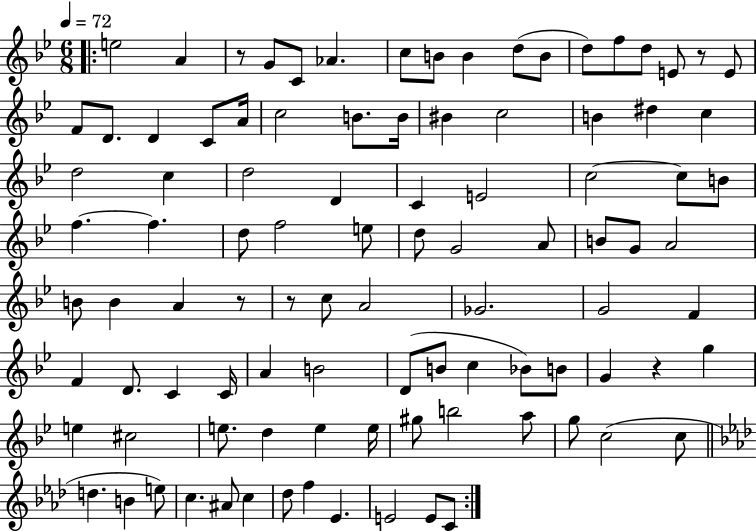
{
  \clef treble
  \numericTimeSignature
  \time 6/8
  \key bes \major
  \tempo 4 = 72
  \repeat volta 2 { \bar ".|:" e''2 a'4 | r8 g'8 c'8 aes'4. | c''8 b'8 b'4 d''8( b'8 | d''8) f''8 d''8 e'8 r8 e'8 | \break f'8 d'8. d'4 c'8 a'16 | c''2 b'8. b'16 | bis'4 c''2 | b'4 dis''4 c''4 | \break d''2 c''4 | d''2 d'4 | c'4 e'2 | c''2~ c''8 b'8 | \break f''4.~ f''4. | d''8 f''2 e''8 | d''8 g'2 a'8 | b'8 g'8 a'2 | \break b'8 b'4 a'4 r8 | r8 c''8 a'2 | ges'2. | g'2 f'4 | \break f'4 d'8. c'4 c'16 | a'4 b'2 | d'8( b'8 c''4 bes'8) b'8 | g'4 r4 g''4 | \break e''4 cis''2 | e''8. d''4 e''4 e''16 | gis''8 b''2 a''8 | g''8 c''2( c''8 | \break \bar "||" \break \key aes \major d''4. b'4 e''8) | c''4. ais'8 c''4 | des''8 f''4 ees'4. | e'2 e'8 c'8 | \break }
}